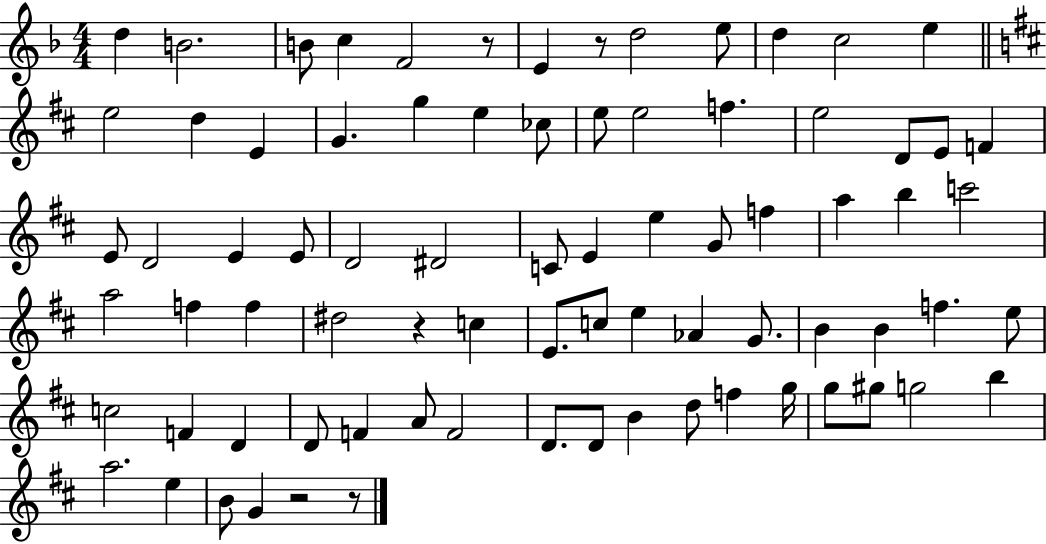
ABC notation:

X:1
T:
M:4/4
L:1/8
K:F
d2 =B6 | =B c2 F4 z | E2 z d4 e | d2 c4 e2 ||
K:D
e4 d2 E2 | G3 g2 e2 _c | e e4 =f3 | e4 D E =F2 |
E D4 E2 E | D4 ^D4 | =C E2 e2 G =f2 | a2 b2 =c'4 |
a4 =f2 =f2 | ^d4 z2 =c2 | E3/2 =c e2 _A2 G3/2 | B2 B2 =f3 e |
=c4 =F2 D2 | D =F2 A =F4 | D3/2 D B2 d =f2 g/2 | g ^g =g4 b2 |
a6 e2 | B G2 z4 z |]